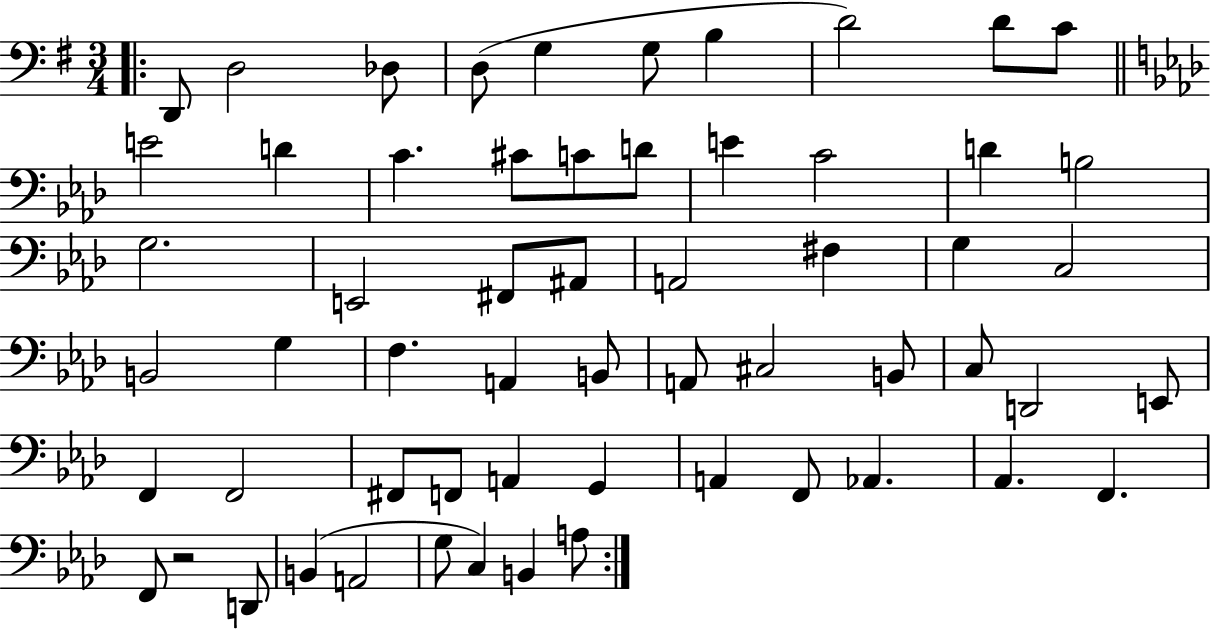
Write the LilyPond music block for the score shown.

{
  \clef bass
  \numericTimeSignature
  \time 3/4
  \key g \major
  \repeat volta 2 { \bar ".|:" d,8 d2 des8 | d8( g4 g8 b4 | d'2) d'8 c'8 | \bar "||" \break \key aes \major e'2 d'4 | c'4. cis'8 c'8 d'8 | e'4 c'2 | d'4 b2 | \break g2. | e,2 fis,8 ais,8 | a,2 fis4 | g4 c2 | \break b,2 g4 | f4. a,4 b,8 | a,8 cis2 b,8 | c8 d,2 e,8 | \break f,4 f,2 | fis,8 f,8 a,4 g,4 | a,4 f,8 aes,4. | aes,4. f,4. | \break f,8 r2 d,8 | b,4( a,2 | g8 c4) b,4 a8 | }
}